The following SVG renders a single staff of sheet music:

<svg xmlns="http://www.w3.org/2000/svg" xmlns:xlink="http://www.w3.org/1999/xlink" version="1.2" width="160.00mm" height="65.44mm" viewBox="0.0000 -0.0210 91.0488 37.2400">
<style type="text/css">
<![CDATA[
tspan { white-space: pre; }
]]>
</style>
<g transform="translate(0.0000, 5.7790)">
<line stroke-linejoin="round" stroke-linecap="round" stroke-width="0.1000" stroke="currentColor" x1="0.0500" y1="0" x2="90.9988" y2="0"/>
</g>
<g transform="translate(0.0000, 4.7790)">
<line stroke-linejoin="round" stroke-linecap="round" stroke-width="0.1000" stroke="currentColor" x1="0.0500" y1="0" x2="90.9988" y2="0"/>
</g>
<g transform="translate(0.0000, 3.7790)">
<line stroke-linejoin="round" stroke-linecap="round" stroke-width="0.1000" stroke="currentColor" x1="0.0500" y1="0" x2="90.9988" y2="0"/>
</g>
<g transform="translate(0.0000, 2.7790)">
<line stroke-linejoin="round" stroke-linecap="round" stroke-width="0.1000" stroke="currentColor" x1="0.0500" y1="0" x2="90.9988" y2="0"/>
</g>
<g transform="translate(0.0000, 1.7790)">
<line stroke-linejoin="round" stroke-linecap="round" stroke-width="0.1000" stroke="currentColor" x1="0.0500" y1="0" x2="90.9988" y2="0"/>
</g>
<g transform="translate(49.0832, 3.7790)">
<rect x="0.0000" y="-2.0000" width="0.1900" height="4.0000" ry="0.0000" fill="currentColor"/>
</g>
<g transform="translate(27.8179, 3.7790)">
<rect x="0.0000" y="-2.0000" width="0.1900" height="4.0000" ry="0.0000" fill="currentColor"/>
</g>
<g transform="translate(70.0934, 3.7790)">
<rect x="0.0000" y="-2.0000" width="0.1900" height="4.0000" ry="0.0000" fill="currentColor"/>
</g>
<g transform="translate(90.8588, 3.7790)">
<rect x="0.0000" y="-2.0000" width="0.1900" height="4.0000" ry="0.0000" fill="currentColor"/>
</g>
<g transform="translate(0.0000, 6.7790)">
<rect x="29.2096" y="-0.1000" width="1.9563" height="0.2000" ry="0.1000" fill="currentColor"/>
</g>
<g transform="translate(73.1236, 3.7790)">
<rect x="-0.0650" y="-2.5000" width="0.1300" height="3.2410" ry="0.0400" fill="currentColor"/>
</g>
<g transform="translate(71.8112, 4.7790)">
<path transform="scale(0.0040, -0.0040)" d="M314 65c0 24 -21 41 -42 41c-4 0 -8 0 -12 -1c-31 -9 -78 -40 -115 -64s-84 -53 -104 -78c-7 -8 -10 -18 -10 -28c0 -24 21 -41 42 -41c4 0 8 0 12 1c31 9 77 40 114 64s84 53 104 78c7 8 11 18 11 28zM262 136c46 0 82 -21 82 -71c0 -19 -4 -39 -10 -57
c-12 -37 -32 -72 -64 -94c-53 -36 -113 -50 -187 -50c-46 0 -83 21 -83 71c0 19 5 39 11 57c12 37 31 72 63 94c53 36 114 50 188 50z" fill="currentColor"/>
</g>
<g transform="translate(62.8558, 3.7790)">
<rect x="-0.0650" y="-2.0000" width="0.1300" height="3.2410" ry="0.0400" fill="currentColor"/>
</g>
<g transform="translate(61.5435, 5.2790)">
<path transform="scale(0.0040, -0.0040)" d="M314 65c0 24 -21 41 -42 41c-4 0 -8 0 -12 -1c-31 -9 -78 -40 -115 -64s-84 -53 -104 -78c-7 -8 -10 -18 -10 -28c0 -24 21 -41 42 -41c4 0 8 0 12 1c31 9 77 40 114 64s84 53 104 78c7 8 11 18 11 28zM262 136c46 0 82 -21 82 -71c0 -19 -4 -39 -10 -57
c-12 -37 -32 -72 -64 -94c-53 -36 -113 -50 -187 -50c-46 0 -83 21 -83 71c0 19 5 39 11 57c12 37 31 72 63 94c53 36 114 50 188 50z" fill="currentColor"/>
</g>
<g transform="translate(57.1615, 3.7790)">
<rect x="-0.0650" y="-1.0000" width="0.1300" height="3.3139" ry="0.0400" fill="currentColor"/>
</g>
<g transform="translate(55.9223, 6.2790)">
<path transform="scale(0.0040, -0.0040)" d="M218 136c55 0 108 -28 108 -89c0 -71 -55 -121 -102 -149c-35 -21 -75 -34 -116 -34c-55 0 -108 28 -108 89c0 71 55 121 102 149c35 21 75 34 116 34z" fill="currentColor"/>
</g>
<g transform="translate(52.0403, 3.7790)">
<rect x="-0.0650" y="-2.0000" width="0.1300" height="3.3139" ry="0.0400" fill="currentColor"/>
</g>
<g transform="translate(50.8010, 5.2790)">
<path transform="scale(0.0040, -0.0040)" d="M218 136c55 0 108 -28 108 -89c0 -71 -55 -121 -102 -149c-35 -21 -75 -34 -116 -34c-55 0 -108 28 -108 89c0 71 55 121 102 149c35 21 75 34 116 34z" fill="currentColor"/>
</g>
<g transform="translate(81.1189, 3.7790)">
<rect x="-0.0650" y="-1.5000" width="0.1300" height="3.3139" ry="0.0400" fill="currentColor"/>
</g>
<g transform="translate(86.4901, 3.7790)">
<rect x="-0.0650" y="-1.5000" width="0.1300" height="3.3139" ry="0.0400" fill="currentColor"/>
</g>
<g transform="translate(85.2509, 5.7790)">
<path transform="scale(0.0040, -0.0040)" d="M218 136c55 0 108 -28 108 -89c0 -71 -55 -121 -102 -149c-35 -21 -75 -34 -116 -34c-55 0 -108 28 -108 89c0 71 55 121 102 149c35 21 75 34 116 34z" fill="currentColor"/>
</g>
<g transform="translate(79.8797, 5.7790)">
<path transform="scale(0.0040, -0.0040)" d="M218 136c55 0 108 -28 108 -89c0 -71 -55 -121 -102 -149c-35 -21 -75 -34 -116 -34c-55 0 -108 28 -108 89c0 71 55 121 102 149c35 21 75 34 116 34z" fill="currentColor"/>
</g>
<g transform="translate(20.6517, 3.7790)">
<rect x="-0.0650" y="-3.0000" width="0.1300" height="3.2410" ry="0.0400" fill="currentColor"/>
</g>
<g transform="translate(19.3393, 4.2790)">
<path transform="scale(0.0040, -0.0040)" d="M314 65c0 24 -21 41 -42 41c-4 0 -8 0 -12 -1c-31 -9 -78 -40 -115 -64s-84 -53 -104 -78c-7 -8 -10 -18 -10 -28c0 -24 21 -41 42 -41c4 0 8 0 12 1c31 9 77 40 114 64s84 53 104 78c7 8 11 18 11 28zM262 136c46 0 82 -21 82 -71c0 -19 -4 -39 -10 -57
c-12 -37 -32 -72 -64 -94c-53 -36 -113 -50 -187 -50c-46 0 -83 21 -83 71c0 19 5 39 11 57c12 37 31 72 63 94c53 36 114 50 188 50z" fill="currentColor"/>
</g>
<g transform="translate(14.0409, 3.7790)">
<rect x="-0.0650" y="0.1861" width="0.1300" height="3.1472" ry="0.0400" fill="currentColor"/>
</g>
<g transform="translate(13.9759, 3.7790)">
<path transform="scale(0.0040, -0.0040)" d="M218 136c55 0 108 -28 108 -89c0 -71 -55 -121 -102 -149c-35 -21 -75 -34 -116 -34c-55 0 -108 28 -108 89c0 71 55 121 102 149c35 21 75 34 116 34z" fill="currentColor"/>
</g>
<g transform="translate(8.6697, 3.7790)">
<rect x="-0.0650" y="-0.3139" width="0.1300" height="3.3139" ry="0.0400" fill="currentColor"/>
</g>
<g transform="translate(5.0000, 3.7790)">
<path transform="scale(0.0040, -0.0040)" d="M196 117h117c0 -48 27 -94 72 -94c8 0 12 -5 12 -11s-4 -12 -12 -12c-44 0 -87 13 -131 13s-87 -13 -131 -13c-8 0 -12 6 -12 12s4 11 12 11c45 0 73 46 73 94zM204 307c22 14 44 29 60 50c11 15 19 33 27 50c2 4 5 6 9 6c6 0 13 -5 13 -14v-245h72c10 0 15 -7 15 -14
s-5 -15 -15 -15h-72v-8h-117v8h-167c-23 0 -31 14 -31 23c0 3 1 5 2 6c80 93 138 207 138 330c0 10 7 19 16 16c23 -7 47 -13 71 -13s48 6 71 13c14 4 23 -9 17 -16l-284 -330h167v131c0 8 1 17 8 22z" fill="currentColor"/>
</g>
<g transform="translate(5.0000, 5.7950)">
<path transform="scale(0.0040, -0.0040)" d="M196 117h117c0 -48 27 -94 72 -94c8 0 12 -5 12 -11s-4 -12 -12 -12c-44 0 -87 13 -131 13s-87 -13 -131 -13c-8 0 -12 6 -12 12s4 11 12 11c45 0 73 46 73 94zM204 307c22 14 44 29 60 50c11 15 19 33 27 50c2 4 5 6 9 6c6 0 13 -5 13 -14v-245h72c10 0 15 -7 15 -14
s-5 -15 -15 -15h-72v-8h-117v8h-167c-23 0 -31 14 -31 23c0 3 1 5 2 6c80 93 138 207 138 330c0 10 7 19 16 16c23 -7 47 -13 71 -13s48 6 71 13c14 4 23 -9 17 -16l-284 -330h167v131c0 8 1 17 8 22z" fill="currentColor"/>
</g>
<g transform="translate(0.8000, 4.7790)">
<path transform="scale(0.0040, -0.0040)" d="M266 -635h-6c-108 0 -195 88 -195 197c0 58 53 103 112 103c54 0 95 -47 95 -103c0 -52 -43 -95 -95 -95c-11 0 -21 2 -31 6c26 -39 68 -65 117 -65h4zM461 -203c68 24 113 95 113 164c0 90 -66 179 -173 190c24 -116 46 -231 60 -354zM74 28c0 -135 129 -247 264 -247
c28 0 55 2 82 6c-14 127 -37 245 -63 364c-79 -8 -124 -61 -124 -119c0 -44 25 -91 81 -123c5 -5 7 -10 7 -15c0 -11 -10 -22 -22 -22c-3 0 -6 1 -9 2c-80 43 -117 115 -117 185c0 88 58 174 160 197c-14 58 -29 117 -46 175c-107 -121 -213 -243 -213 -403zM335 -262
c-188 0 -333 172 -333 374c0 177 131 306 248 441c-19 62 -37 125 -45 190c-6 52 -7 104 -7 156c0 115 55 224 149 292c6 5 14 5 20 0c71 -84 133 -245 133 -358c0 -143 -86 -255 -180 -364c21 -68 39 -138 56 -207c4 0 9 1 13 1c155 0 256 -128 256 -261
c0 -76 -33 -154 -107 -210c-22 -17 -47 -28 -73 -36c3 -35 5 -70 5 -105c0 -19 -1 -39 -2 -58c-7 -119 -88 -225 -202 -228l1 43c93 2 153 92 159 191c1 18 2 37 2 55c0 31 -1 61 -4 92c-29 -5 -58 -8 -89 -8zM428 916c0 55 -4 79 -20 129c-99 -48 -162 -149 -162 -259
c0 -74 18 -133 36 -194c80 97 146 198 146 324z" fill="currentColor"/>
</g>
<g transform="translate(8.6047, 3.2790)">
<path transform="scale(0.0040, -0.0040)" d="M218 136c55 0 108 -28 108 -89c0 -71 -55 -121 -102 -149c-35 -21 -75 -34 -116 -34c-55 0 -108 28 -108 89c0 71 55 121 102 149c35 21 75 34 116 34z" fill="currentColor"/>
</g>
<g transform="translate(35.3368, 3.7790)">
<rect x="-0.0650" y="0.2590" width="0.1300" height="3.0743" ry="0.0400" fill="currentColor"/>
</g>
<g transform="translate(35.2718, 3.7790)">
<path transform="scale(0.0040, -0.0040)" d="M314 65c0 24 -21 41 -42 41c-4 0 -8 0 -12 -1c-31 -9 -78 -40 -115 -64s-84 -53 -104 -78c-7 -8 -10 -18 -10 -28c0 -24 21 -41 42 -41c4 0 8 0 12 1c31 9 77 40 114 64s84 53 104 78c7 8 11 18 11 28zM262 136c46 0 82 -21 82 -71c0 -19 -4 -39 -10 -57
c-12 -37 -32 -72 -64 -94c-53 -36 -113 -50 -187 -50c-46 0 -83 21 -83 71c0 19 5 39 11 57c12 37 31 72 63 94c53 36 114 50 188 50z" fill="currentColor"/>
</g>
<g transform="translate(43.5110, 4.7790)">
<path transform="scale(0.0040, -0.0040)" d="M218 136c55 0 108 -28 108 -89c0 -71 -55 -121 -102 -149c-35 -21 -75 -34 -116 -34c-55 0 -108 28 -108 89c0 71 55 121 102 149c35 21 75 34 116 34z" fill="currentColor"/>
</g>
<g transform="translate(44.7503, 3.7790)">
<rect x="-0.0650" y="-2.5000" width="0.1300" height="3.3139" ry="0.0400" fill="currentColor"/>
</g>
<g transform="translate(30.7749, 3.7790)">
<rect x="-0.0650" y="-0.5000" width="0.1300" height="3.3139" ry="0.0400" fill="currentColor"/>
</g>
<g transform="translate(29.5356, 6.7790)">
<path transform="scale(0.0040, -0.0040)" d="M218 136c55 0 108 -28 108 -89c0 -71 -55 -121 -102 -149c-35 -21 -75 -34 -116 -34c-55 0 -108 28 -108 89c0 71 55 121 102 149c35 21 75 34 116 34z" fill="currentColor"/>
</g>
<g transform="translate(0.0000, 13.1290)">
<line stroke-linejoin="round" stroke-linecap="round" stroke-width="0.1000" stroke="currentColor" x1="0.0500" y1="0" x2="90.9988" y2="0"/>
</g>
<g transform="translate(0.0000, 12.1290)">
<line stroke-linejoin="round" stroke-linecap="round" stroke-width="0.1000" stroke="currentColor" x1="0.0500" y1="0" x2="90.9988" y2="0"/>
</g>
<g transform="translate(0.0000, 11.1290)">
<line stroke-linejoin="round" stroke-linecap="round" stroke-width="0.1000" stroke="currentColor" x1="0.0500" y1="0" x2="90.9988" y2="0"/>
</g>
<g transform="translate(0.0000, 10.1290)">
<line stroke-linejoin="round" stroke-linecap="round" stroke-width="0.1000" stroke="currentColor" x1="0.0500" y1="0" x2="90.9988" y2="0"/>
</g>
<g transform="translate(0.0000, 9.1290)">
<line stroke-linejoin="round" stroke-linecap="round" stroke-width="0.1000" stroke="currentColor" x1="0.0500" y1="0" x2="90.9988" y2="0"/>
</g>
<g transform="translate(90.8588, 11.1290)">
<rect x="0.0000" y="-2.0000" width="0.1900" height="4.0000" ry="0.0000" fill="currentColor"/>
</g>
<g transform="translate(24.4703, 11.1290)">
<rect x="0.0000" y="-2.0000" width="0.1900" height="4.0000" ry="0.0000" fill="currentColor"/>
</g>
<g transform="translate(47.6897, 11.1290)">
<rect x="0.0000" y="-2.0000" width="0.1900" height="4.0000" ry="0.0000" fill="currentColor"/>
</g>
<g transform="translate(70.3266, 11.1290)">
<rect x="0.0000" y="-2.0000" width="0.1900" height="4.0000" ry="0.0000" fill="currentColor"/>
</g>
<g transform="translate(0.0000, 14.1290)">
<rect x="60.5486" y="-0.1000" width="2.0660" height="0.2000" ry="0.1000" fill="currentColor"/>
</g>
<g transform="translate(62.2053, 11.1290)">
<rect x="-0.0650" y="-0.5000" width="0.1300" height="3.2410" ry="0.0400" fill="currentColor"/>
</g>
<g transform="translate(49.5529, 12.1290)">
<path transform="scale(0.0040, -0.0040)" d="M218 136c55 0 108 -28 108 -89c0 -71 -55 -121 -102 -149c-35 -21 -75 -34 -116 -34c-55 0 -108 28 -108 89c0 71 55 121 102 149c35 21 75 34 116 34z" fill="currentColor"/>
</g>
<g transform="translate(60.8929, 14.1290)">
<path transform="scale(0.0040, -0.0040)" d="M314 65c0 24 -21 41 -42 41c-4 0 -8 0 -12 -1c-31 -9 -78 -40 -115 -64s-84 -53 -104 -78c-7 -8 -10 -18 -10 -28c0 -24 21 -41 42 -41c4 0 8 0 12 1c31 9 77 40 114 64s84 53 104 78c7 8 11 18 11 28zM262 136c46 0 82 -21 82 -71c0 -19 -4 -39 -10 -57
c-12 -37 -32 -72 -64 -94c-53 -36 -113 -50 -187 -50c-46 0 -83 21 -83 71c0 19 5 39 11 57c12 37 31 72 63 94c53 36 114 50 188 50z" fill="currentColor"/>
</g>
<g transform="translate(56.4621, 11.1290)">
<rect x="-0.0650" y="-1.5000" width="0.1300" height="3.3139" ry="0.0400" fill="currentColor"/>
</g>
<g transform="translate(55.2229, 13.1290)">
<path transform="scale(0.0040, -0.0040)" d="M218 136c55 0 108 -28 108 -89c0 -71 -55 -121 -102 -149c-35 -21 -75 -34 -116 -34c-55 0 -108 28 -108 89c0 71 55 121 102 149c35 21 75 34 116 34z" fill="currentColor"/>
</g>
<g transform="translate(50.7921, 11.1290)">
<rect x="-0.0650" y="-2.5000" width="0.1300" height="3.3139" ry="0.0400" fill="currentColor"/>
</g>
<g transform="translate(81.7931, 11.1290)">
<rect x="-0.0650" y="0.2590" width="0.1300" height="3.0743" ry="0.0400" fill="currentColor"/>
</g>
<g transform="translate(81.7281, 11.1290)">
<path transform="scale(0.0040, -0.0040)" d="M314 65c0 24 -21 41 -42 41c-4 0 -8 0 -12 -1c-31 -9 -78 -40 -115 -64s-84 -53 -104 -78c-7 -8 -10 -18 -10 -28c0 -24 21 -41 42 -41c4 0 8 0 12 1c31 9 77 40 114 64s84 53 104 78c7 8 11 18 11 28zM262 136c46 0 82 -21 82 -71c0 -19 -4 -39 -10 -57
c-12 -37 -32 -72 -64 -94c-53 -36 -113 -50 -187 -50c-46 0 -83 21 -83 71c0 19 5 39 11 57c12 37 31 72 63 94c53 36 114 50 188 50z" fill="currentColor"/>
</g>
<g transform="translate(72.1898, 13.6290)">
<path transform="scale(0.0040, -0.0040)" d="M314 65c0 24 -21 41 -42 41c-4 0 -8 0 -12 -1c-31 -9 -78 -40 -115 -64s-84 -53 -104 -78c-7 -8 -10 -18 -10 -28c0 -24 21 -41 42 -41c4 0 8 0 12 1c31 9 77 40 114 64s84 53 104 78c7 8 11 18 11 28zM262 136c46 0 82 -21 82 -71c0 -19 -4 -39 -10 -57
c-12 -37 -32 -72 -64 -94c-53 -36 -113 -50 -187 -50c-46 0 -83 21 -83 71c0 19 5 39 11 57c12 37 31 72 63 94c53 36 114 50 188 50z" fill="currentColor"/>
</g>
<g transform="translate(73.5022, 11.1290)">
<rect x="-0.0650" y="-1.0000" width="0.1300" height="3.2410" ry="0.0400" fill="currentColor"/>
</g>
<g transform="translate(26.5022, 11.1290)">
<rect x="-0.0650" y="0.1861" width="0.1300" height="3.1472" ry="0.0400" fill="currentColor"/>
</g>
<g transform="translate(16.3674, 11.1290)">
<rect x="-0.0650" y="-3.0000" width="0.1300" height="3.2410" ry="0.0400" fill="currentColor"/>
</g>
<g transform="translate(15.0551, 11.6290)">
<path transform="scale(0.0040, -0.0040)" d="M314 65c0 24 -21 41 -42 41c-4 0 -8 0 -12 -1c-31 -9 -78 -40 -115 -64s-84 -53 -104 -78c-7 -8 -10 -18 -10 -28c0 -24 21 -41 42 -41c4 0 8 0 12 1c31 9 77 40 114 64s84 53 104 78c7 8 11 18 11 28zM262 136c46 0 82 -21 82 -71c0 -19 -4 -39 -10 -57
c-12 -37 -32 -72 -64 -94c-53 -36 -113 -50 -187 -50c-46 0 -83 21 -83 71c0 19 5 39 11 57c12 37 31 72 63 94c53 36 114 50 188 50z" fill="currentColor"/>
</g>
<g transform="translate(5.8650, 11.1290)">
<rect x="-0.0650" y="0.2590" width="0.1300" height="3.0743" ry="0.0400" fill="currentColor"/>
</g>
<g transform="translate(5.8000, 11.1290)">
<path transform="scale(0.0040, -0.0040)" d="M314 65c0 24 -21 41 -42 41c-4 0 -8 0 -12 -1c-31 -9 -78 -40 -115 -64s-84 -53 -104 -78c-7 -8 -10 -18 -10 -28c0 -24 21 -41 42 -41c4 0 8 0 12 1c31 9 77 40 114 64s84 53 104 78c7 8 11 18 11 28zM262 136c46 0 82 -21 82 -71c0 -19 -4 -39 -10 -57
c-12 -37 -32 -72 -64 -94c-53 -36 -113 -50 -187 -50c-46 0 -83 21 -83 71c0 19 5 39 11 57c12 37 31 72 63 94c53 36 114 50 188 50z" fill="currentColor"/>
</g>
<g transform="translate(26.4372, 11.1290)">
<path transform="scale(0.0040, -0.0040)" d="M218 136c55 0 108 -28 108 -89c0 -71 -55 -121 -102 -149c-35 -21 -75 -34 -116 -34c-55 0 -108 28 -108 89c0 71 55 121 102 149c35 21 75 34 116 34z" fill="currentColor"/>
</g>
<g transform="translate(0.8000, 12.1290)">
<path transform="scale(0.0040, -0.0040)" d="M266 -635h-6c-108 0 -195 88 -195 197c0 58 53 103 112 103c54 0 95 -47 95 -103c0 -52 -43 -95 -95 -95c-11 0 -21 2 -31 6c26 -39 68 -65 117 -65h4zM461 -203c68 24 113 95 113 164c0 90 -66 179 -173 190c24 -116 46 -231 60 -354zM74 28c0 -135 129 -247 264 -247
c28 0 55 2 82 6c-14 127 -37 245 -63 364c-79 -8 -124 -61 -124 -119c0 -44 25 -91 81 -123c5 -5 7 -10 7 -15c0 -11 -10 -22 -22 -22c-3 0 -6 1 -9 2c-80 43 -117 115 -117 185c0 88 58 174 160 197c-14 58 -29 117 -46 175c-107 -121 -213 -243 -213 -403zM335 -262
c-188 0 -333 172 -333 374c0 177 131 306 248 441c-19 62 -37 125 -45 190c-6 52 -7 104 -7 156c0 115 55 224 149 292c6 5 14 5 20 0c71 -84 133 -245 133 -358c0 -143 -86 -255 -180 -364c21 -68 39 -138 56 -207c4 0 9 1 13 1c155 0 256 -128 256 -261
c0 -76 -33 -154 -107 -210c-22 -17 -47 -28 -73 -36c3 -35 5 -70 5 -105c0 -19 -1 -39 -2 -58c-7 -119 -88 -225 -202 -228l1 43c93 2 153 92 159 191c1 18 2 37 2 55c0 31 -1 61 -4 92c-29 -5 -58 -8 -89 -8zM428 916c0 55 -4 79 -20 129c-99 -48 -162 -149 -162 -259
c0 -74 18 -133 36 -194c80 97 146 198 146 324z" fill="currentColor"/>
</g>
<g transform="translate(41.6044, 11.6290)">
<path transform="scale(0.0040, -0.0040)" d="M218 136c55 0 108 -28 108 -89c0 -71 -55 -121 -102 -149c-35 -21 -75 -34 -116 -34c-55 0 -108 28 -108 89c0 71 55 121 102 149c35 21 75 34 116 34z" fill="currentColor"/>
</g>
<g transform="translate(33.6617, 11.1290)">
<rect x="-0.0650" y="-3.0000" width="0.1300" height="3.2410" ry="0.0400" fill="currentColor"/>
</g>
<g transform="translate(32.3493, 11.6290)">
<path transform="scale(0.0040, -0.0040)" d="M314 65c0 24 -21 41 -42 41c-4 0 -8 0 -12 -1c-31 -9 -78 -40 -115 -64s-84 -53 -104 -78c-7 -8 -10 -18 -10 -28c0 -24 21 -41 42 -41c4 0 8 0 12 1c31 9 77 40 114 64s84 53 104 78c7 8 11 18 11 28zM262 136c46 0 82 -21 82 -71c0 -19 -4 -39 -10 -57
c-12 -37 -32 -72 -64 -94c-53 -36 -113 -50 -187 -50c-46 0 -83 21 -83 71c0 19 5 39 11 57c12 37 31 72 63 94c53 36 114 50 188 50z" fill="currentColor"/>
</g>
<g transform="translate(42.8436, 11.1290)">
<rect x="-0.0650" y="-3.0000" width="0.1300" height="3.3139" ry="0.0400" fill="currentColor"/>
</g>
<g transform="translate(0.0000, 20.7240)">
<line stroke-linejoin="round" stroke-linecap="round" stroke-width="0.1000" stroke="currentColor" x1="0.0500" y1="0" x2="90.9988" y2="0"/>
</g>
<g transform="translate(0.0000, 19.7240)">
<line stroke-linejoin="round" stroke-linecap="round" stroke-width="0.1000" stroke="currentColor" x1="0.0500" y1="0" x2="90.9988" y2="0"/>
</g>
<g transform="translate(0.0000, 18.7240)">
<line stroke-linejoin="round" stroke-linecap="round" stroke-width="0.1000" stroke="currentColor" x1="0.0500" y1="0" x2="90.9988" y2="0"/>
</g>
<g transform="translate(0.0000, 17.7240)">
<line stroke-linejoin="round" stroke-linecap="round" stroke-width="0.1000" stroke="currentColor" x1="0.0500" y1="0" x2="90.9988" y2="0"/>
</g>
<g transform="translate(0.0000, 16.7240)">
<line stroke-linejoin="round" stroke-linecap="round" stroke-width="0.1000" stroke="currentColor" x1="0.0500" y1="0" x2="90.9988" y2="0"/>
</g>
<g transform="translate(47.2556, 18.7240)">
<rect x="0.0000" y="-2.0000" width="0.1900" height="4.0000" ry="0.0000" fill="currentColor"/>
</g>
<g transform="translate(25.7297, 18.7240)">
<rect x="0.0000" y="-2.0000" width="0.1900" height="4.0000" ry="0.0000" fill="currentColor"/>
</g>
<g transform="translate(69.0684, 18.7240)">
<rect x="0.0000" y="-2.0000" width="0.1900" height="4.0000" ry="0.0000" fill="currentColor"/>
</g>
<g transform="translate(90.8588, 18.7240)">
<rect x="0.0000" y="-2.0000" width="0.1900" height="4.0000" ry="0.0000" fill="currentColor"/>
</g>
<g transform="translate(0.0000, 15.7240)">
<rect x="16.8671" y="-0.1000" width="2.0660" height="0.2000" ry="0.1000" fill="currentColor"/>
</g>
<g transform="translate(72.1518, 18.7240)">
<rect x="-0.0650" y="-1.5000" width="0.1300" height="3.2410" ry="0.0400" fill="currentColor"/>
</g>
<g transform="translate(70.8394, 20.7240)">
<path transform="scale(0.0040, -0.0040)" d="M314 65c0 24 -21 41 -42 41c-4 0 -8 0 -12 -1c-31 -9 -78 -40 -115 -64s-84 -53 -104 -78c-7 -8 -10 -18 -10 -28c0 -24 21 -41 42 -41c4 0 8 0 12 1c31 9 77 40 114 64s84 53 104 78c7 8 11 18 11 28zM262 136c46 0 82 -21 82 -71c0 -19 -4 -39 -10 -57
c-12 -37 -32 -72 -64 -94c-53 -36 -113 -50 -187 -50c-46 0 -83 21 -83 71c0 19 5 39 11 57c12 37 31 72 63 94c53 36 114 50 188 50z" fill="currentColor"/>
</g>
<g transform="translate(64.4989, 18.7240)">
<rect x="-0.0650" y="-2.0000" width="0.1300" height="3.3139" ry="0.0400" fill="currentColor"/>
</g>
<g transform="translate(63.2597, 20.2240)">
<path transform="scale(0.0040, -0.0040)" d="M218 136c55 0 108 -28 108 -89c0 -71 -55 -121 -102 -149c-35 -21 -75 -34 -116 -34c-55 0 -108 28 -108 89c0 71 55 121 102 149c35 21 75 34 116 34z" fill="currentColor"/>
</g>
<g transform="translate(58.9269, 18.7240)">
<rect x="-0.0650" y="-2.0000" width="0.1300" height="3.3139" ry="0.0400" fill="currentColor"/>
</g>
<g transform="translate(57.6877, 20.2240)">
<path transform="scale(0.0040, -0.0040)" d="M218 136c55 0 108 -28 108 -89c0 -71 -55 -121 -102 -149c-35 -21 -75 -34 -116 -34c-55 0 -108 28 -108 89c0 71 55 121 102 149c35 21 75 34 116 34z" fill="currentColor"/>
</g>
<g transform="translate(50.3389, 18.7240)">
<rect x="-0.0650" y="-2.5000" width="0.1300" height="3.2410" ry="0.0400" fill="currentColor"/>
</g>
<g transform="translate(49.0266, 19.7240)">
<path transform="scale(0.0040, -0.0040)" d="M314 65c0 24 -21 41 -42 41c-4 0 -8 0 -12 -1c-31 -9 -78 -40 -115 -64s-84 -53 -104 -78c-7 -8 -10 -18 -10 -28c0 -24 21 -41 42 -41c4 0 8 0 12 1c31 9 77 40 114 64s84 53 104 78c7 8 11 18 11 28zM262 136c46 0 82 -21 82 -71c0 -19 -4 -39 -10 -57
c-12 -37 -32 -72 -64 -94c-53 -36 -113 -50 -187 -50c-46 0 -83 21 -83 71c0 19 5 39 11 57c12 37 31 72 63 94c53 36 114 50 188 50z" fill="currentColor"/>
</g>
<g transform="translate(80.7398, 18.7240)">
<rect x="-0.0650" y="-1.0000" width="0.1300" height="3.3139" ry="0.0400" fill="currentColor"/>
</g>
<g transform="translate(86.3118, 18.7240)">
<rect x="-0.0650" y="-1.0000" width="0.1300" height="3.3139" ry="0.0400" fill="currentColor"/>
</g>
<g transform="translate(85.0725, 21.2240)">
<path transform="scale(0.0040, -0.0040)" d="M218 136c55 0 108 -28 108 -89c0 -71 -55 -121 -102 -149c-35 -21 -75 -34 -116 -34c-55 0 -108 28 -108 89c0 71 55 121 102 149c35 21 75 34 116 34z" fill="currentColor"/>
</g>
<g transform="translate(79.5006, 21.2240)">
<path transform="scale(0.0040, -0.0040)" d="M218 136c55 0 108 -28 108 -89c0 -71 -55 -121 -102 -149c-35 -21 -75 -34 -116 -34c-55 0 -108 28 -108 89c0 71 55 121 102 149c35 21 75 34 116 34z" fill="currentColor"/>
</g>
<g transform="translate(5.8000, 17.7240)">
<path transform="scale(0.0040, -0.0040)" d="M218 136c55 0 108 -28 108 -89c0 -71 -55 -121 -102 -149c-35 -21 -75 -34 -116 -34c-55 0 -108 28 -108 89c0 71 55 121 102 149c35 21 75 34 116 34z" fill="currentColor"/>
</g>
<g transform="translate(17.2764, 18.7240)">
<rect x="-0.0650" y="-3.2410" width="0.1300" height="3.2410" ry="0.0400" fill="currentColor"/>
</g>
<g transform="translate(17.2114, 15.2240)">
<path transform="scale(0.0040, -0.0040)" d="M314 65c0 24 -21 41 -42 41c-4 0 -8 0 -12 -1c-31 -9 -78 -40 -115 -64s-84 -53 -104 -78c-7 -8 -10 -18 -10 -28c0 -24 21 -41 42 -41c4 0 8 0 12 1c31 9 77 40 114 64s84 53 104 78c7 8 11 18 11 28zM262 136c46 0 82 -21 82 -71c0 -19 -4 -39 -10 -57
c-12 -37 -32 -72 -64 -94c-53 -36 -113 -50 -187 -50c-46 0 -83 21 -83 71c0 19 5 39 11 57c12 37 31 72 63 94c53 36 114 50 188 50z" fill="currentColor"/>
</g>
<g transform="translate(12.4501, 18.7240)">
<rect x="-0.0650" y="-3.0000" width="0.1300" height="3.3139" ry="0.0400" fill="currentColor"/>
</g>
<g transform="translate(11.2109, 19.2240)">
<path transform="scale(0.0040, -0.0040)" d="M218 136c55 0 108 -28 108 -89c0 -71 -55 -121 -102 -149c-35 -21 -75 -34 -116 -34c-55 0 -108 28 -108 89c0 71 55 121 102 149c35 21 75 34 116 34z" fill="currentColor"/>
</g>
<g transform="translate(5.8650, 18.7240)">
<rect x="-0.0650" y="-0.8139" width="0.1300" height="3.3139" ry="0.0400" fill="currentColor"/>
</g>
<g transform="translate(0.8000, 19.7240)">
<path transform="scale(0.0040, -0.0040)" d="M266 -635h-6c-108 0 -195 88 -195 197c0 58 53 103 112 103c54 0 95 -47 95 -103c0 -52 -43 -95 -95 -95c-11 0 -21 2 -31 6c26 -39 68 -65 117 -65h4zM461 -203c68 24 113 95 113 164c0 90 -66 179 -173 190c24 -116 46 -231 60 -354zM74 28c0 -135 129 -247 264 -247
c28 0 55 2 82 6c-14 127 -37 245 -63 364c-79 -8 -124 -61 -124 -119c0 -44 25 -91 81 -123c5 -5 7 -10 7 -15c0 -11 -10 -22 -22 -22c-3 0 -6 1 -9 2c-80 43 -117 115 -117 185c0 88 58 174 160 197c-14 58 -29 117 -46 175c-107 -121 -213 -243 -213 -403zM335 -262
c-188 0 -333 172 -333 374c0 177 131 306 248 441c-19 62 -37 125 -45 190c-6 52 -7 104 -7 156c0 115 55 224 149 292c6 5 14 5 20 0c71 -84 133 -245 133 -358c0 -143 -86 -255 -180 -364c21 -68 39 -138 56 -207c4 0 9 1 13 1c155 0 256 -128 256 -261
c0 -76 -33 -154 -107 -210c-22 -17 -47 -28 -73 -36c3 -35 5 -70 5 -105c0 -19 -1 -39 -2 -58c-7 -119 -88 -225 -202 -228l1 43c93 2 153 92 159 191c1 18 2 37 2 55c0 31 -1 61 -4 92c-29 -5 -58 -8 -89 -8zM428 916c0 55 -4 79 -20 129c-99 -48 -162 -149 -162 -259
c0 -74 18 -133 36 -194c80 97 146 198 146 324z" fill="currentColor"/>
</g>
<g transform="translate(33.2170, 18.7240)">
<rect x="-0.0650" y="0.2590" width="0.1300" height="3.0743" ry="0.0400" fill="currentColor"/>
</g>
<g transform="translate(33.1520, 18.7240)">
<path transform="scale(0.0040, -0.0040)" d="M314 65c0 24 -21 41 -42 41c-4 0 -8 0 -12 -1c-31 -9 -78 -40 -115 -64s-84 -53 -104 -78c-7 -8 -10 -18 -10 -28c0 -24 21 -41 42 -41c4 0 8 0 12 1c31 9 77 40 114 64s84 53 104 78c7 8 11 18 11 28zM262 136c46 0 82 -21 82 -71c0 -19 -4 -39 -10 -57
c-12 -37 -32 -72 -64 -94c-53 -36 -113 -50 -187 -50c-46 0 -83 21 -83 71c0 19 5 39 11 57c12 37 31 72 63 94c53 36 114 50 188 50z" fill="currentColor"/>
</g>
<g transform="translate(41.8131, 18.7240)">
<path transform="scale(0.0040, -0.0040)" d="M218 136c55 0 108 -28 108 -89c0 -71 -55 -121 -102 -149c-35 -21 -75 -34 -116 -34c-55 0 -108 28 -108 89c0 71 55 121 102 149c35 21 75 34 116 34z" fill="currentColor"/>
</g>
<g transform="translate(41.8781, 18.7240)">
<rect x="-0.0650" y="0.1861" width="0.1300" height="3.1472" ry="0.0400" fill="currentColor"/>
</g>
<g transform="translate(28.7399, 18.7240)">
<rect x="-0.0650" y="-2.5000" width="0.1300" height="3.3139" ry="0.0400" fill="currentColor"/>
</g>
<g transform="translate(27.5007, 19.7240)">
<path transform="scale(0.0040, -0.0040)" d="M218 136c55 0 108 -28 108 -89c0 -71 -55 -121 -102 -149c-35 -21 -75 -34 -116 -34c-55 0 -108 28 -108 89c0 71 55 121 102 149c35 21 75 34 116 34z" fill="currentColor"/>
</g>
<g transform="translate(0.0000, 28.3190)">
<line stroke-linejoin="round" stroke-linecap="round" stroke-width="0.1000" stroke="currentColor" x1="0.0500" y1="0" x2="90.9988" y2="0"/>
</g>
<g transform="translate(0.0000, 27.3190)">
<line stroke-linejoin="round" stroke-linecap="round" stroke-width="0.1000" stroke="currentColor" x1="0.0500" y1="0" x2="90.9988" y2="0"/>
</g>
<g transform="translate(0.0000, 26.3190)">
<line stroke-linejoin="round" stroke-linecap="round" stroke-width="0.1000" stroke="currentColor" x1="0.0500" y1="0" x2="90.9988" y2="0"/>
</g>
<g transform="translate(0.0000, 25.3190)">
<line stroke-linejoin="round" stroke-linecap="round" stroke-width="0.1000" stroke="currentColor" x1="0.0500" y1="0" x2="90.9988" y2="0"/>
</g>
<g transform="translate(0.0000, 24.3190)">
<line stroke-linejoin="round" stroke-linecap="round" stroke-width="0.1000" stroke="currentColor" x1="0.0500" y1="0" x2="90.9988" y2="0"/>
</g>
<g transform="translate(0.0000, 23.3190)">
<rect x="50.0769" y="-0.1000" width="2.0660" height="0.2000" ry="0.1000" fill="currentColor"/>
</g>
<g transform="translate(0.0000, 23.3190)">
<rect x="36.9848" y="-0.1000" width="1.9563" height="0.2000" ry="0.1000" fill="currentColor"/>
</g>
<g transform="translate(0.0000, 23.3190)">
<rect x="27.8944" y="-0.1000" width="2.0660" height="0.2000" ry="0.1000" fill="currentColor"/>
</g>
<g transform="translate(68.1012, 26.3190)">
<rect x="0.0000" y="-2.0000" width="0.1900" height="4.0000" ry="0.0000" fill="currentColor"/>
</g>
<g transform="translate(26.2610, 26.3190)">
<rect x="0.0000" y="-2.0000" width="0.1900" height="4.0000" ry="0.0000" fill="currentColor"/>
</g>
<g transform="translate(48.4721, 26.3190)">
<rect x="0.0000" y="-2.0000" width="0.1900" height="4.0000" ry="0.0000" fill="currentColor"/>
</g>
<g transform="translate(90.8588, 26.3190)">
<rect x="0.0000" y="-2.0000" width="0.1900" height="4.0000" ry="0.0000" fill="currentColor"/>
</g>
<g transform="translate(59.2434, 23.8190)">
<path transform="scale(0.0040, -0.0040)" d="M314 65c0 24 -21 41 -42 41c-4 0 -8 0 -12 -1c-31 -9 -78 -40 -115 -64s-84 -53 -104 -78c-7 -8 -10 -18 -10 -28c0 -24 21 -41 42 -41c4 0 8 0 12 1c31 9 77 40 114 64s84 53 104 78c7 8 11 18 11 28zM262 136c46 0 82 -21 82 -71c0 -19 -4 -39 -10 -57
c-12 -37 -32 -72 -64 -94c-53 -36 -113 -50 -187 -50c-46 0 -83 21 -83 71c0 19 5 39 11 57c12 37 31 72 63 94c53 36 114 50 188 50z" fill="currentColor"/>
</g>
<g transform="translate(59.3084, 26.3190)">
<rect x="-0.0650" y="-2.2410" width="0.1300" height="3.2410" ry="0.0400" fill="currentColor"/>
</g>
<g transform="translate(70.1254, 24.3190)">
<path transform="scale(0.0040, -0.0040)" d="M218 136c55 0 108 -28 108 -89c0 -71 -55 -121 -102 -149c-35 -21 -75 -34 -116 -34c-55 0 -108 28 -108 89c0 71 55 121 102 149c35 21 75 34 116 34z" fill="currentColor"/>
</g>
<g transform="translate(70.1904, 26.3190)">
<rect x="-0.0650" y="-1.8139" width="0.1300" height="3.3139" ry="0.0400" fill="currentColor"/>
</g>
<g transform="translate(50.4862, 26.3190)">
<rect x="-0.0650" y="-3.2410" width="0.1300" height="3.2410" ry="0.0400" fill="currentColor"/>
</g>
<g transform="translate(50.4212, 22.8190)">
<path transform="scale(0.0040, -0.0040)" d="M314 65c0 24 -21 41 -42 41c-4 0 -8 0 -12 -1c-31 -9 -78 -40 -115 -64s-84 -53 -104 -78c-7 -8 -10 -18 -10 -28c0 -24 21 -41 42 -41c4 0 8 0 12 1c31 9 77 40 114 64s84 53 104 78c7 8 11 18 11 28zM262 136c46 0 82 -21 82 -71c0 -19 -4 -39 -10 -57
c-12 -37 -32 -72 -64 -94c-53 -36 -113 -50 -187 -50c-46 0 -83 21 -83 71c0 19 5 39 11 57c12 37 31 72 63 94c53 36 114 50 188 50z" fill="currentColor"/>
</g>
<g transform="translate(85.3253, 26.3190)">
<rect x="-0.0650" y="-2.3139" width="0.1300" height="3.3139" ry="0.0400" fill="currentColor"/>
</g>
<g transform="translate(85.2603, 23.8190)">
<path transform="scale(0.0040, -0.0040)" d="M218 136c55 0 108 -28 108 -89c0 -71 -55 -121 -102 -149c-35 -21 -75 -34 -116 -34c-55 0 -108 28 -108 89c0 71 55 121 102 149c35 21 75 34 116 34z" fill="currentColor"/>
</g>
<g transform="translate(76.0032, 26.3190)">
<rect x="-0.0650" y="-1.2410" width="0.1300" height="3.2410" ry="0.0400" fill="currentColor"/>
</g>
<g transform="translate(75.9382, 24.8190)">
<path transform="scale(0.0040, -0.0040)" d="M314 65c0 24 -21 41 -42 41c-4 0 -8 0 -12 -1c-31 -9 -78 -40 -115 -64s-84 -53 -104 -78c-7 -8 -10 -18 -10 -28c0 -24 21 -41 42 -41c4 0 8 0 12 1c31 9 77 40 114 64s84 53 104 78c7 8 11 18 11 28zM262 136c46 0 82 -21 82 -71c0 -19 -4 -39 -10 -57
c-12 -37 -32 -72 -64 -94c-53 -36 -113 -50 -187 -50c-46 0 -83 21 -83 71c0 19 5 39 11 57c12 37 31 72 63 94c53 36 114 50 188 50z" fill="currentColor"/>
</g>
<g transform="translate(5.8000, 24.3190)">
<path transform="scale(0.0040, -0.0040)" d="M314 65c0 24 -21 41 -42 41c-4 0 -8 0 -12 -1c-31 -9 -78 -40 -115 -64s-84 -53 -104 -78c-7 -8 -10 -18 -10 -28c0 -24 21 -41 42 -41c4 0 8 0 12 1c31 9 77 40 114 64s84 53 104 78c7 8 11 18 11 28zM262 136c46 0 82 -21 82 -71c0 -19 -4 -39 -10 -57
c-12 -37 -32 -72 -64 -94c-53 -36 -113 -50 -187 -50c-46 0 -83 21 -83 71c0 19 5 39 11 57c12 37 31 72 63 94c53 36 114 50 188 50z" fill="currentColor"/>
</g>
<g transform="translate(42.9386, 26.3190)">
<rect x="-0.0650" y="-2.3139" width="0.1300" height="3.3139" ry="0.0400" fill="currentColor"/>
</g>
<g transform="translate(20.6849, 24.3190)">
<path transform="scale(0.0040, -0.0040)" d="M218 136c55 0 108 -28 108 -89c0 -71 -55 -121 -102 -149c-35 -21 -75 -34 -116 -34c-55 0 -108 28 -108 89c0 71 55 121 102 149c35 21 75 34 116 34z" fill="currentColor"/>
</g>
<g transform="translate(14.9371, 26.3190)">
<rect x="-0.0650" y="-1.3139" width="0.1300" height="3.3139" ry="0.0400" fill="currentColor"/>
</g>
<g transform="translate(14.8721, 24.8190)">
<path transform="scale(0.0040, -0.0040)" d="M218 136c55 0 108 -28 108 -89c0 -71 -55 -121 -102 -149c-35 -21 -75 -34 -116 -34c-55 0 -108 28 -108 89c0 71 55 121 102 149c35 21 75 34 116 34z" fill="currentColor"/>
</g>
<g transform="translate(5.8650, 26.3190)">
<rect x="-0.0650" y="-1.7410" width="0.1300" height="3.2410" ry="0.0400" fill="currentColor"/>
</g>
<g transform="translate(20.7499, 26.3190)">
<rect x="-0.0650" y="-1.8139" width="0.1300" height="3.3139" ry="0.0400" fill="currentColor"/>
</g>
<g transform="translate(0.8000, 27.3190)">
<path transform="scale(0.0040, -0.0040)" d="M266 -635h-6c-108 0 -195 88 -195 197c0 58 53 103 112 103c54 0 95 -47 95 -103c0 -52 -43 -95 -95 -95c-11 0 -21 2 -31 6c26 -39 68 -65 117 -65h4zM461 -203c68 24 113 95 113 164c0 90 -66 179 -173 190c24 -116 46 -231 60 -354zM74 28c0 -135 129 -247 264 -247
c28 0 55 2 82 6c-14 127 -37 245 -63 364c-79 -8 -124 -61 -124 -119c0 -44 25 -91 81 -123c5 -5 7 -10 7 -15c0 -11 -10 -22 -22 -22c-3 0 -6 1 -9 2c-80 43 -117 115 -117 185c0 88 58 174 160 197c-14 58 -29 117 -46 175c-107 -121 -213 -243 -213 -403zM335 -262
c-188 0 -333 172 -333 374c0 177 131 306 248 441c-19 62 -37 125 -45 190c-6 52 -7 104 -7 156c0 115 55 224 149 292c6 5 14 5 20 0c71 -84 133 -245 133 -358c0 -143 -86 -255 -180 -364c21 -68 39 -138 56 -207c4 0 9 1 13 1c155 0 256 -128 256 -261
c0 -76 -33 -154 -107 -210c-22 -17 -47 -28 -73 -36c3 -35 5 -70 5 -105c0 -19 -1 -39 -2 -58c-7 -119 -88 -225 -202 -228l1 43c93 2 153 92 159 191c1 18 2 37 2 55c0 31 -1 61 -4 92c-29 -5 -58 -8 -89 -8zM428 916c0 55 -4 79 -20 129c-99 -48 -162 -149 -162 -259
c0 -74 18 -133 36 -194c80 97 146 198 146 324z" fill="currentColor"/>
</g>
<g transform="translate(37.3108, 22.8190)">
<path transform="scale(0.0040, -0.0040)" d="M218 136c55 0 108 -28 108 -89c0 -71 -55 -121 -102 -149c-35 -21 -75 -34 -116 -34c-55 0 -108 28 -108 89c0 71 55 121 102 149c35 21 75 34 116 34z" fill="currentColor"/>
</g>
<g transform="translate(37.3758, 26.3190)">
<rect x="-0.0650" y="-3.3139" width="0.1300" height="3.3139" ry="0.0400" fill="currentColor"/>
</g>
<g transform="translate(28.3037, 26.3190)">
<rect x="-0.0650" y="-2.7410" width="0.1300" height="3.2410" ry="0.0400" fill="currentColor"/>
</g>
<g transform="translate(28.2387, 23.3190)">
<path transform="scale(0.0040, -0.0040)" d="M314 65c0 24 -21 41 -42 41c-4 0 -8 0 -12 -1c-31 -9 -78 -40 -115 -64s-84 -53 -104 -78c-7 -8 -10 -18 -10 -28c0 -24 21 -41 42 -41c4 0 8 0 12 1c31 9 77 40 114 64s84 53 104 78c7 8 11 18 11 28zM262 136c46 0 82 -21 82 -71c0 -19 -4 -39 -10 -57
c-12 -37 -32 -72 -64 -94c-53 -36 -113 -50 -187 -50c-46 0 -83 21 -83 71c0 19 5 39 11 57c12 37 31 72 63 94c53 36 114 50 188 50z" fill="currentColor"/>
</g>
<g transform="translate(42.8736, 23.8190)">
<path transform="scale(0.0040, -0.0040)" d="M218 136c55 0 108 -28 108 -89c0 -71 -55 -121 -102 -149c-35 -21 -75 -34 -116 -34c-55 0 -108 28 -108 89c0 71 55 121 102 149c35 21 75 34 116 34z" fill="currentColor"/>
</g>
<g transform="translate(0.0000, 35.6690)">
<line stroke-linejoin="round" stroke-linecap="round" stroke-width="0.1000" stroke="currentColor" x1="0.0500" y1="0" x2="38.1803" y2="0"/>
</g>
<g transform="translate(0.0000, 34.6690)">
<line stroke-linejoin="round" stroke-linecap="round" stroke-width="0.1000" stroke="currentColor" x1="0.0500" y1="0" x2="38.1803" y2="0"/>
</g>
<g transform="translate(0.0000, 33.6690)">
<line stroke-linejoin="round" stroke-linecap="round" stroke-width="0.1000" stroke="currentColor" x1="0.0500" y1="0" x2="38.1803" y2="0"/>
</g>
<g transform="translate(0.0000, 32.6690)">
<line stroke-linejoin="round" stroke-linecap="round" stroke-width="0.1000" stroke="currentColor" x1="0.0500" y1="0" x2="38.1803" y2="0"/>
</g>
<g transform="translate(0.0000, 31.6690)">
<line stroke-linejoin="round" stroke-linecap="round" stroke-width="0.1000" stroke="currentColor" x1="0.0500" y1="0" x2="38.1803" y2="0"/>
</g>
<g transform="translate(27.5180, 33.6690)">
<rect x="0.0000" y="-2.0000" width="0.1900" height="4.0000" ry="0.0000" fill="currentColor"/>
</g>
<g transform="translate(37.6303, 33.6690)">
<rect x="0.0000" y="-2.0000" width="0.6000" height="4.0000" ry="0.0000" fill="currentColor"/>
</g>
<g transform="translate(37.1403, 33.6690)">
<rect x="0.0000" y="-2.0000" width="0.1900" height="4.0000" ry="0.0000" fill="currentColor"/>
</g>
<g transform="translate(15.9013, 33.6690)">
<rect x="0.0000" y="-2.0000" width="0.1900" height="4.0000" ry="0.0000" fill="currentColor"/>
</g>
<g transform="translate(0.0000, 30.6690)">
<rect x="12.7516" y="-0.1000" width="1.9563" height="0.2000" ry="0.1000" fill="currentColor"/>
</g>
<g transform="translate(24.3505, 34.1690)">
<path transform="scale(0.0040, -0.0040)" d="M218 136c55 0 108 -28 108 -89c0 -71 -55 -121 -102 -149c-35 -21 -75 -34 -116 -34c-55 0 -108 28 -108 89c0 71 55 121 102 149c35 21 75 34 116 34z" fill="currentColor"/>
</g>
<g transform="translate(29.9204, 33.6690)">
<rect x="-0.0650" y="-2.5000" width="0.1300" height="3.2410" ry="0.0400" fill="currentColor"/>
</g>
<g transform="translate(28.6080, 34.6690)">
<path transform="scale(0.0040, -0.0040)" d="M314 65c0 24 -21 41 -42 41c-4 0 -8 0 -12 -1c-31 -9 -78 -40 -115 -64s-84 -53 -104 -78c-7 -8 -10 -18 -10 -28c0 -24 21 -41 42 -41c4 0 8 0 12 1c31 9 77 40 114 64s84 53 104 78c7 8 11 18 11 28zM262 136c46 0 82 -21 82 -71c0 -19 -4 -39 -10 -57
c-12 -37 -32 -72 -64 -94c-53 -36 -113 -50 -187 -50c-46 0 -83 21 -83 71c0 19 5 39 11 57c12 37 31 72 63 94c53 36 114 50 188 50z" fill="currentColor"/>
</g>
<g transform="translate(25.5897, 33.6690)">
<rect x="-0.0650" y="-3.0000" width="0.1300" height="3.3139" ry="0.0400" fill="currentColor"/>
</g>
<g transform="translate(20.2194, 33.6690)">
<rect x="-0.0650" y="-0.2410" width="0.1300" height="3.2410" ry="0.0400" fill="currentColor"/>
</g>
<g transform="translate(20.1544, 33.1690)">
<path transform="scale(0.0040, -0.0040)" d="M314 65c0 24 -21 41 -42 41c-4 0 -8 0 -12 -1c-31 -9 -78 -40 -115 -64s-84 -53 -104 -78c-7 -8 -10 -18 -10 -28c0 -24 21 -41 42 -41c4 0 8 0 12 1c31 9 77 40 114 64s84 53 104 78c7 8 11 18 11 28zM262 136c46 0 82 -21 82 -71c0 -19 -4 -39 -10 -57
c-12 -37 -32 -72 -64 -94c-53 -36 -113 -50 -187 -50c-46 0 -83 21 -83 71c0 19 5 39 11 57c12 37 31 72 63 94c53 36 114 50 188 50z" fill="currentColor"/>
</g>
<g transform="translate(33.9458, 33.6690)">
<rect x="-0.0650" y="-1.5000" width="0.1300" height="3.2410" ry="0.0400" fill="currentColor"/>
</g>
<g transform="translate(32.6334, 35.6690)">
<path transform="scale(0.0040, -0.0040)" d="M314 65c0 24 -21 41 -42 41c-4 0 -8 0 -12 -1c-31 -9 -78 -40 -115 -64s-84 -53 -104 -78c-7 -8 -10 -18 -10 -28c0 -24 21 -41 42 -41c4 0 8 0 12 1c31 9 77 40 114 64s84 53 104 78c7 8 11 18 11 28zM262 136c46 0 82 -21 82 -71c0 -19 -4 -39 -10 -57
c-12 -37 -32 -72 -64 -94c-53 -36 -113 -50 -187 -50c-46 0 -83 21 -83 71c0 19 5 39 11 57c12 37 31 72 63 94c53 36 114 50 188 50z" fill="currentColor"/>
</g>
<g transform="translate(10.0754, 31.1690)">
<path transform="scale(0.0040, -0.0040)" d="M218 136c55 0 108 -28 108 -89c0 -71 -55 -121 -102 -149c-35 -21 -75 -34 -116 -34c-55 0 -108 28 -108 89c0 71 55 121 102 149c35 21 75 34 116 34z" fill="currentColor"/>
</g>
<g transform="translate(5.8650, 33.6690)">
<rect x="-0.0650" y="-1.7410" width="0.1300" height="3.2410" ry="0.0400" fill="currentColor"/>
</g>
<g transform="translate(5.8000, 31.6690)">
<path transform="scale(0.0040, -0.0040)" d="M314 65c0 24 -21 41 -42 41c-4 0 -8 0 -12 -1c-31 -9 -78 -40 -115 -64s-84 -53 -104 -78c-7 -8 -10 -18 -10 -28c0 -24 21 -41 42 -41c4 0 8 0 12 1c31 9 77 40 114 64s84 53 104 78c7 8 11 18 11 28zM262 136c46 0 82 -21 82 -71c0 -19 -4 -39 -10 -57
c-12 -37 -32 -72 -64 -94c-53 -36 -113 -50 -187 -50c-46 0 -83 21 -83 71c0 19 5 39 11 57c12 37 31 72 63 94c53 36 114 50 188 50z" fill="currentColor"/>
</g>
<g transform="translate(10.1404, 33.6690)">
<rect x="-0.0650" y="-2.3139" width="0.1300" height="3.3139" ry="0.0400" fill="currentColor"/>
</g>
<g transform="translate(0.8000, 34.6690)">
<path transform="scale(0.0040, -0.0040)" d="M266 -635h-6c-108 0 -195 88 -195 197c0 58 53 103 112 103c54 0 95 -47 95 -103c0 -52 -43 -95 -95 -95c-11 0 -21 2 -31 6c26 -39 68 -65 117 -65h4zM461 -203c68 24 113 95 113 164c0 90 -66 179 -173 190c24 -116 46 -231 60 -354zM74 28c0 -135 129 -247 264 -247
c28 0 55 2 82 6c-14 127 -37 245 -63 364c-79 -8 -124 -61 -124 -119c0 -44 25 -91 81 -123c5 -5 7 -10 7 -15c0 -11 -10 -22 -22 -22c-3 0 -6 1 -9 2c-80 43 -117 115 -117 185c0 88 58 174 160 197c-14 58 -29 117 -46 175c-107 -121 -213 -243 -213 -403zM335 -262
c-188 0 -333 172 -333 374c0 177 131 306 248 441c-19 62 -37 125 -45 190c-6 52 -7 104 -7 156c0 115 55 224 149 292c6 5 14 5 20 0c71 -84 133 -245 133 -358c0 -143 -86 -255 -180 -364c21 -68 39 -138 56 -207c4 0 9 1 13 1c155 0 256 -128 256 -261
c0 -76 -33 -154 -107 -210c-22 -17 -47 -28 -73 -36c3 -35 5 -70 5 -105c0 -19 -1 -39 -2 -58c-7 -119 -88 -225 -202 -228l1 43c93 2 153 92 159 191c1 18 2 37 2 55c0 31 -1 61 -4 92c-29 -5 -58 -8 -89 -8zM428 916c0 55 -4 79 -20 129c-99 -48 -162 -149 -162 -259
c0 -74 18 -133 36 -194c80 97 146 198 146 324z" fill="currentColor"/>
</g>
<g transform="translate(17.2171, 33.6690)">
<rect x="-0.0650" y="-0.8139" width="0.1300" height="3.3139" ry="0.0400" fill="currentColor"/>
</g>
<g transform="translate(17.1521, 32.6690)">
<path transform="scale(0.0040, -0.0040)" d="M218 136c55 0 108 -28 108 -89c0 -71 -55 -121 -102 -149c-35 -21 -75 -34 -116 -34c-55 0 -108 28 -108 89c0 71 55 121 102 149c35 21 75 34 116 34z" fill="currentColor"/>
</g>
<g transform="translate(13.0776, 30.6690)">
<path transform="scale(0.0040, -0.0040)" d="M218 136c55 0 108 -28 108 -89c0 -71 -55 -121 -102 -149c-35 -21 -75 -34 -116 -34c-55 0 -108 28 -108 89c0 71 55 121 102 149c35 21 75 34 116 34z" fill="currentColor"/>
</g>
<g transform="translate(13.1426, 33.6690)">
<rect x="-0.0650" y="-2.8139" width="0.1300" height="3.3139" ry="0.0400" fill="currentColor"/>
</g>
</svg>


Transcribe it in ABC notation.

X:1
T:
M:4/4
L:1/8
K:C
c2 B2 A4 | C2 B4 G2 | F2 D2 F4 | G4 E2 E2 |
B4 A4 | B2 A4 A2 | G2 E2 C4 | D4 B4 |
d2 A2 b4 | G2 B4 B2 | G4 F2 F2 | E4 D2 D2 |
f4 e2 f2 | a4 b2 g2 | b4 g4 | f2 e4 g2 |
f4 g2 a2 | d2 c4 A2 | G4 E4 |]